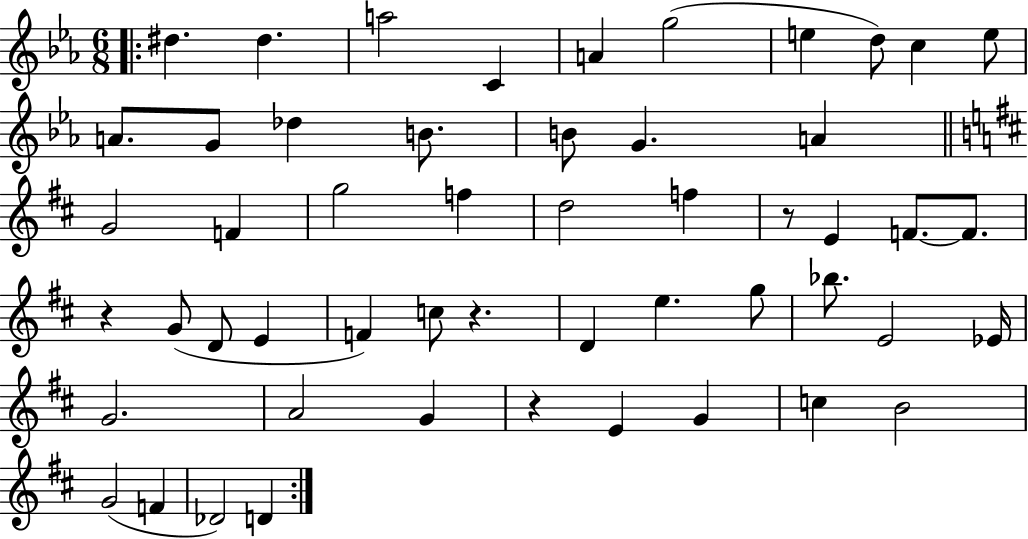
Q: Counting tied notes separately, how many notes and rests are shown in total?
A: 52